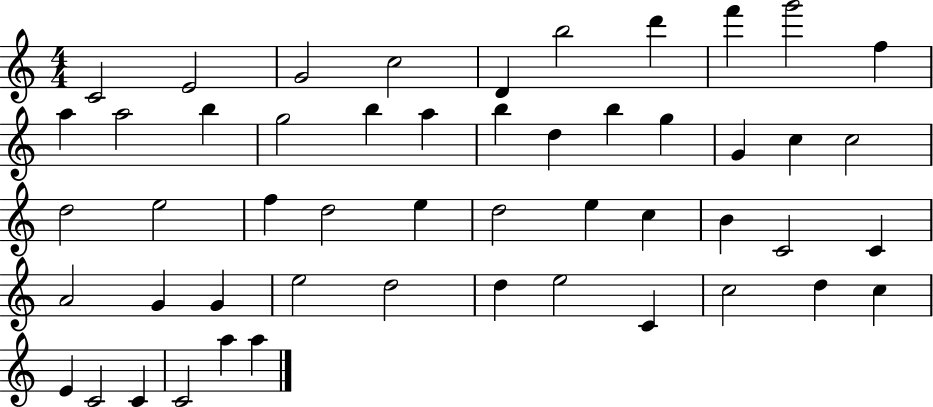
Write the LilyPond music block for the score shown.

{
  \clef treble
  \numericTimeSignature
  \time 4/4
  \key c \major
  c'2 e'2 | g'2 c''2 | d'4 b''2 d'''4 | f'''4 g'''2 f''4 | \break a''4 a''2 b''4 | g''2 b''4 a''4 | b''4 d''4 b''4 g''4 | g'4 c''4 c''2 | \break d''2 e''2 | f''4 d''2 e''4 | d''2 e''4 c''4 | b'4 c'2 c'4 | \break a'2 g'4 g'4 | e''2 d''2 | d''4 e''2 c'4 | c''2 d''4 c''4 | \break e'4 c'2 c'4 | c'2 a''4 a''4 | \bar "|."
}